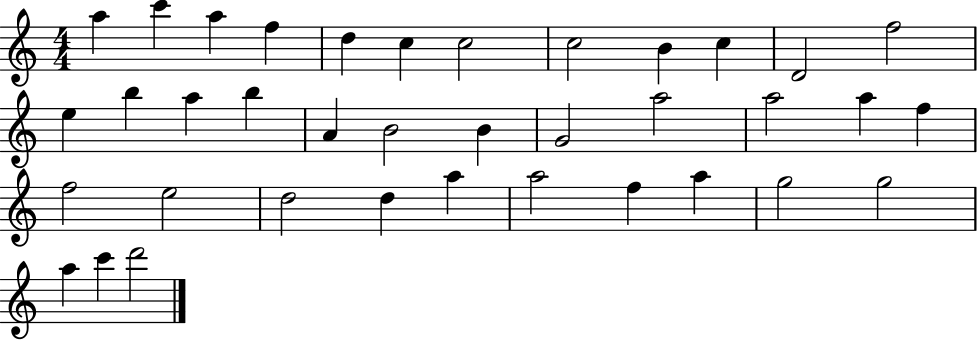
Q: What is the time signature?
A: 4/4